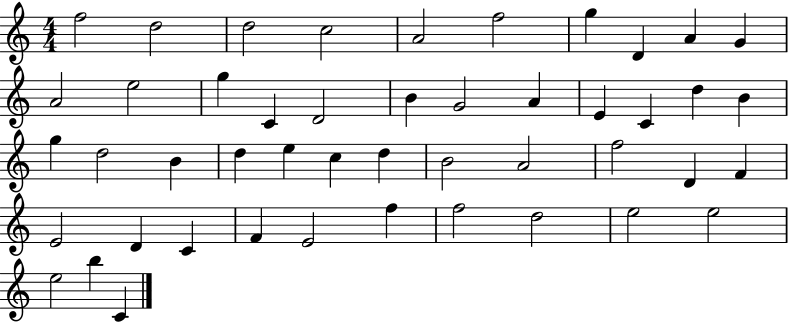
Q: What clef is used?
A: treble